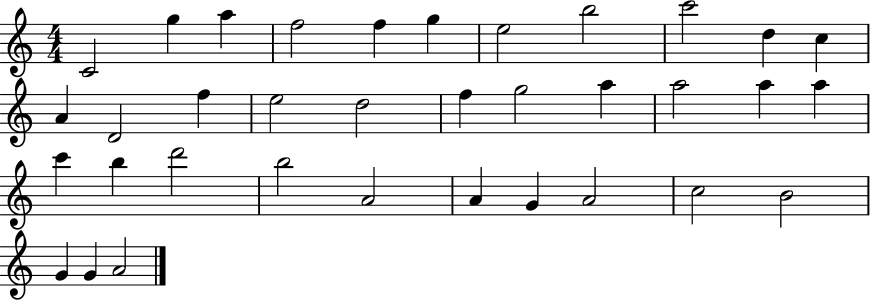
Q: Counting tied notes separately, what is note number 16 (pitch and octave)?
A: D5